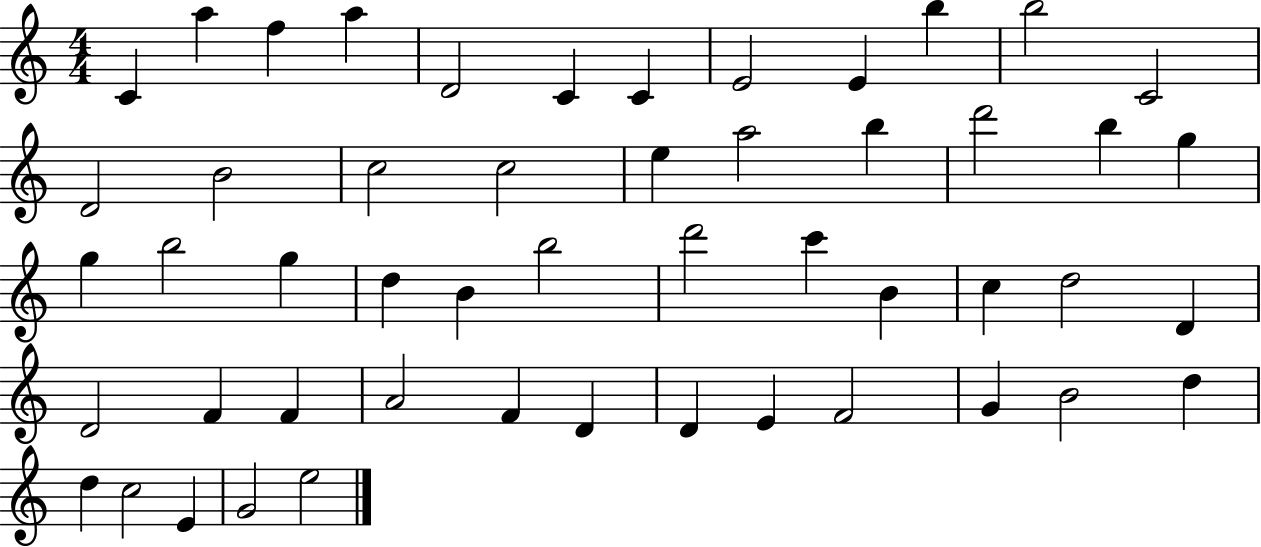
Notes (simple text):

C4/q A5/q F5/q A5/q D4/h C4/q C4/q E4/h E4/q B5/q B5/h C4/h D4/h B4/h C5/h C5/h E5/q A5/h B5/q D6/h B5/q G5/q G5/q B5/h G5/q D5/q B4/q B5/h D6/h C6/q B4/q C5/q D5/h D4/q D4/h F4/q F4/q A4/h F4/q D4/q D4/q E4/q F4/h G4/q B4/h D5/q D5/q C5/h E4/q G4/h E5/h